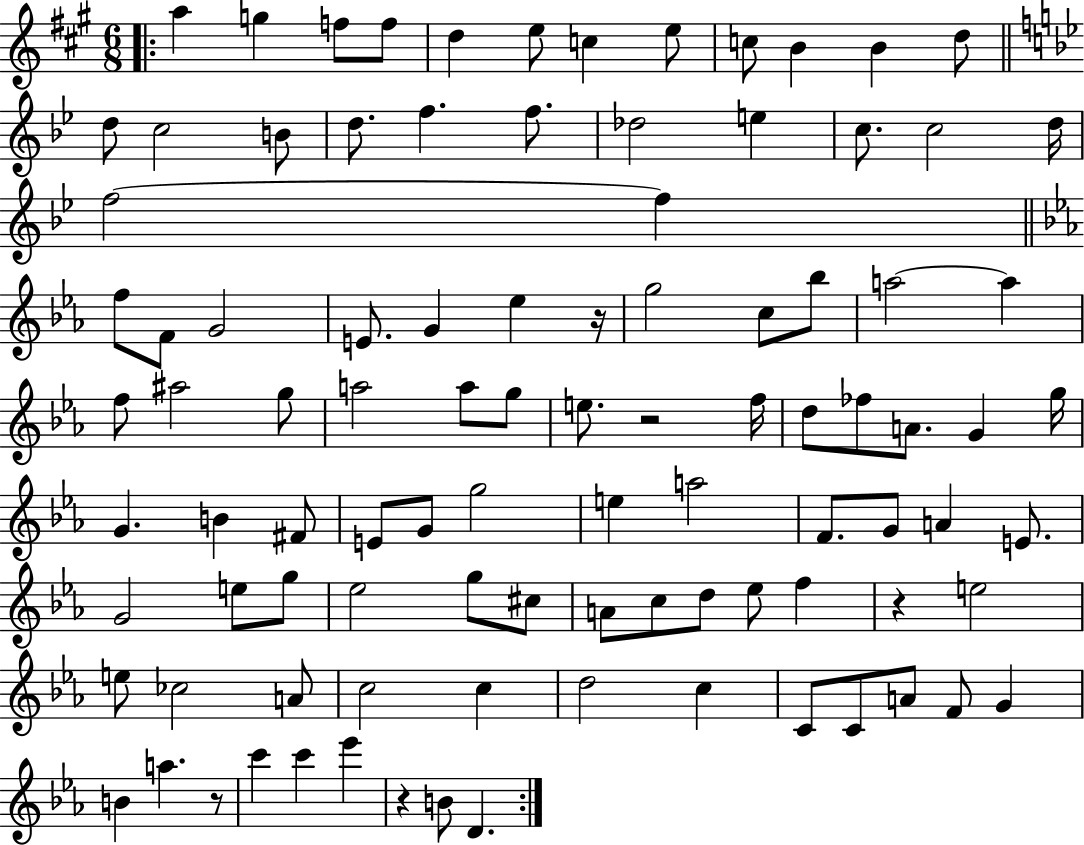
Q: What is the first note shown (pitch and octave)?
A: A5